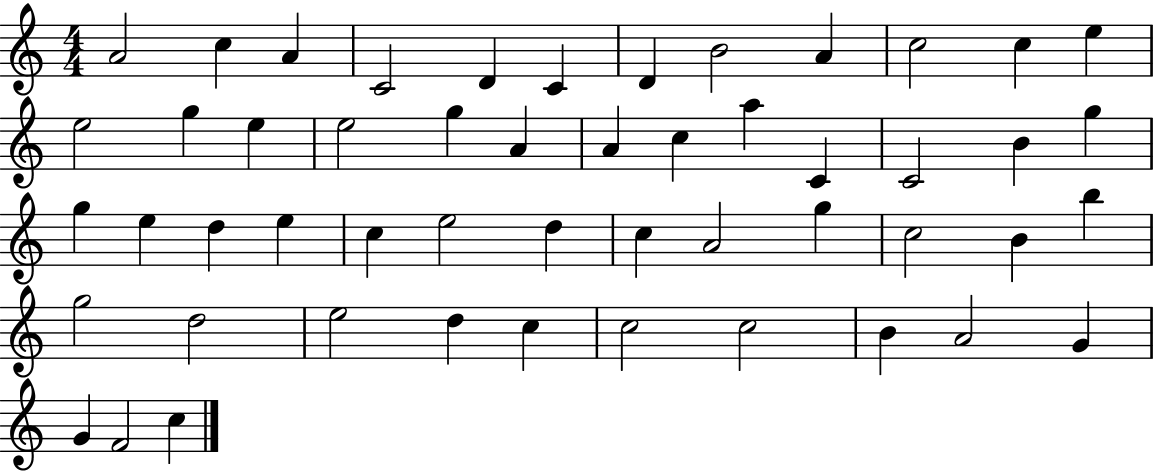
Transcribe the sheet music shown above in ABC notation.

X:1
T:
M:4/4
L:1/8
K:C
A4 c2 A2 | C4 D2 C2 | D2 B4 A2 | c4 c2 e2 |
e4 g2 e2 | e4 g2 A2 | A2 c2 a2 C2 | C4 B2 g2 |
g2 e2 d2 e2 | c2 e4 d2 | c2 A4 g2 | c4 B2 b2 |
g4 d4 | e4 d2 c2 | c4 c4 | B2 A4 G2 |
G2 F4 c2 |]